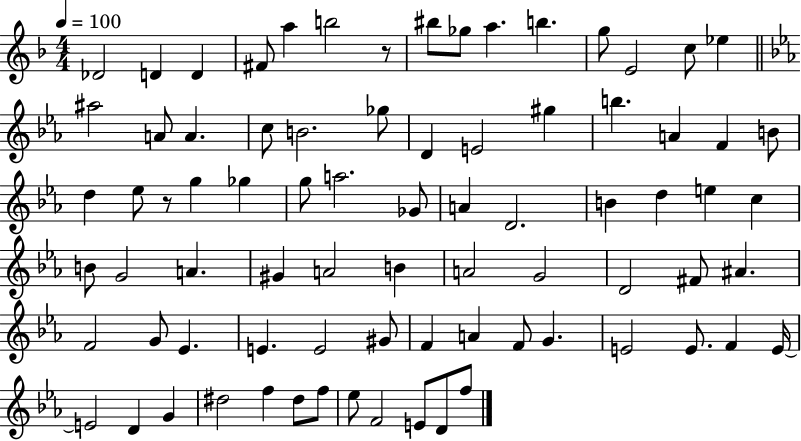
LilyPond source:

{
  \clef treble
  \numericTimeSignature
  \time 4/4
  \key f \major
  \tempo 4 = 100
  des'2 d'4 d'4 | fis'8 a''4 b''2 r8 | bis''8 ges''8 a''4. b''4. | g''8 e'2 c''8 ees''4 | \break \bar "||" \break \key c \minor ais''2 a'8 a'4. | c''8 b'2. ges''8 | d'4 e'2 gis''4 | b''4. a'4 f'4 b'8 | \break d''4 ees''8 r8 g''4 ges''4 | g''8 a''2. ges'8 | a'4 d'2. | b'4 d''4 e''4 c''4 | \break b'8 g'2 a'4. | gis'4 a'2 b'4 | a'2 g'2 | d'2 fis'8 ais'4. | \break f'2 g'8 ees'4. | e'4. e'2 gis'8 | f'4 a'4 f'8 g'4. | e'2 e'8. f'4 e'16~ | \break e'2 d'4 g'4 | dis''2 f''4 dis''8 f''8 | ees''8 f'2 e'8 d'8 f''8 | \bar "|."
}